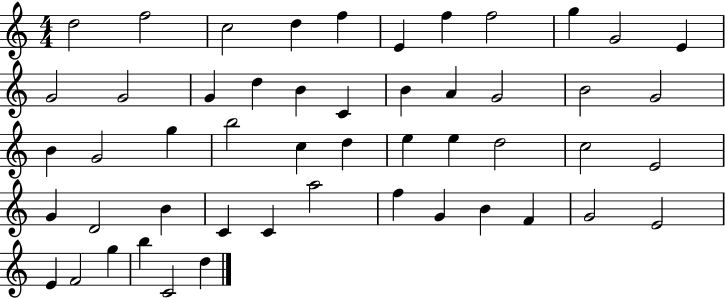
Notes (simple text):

D5/h F5/h C5/h D5/q F5/q E4/q F5/q F5/h G5/q G4/h E4/q G4/h G4/h G4/q D5/q B4/q C4/q B4/q A4/q G4/h B4/h G4/h B4/q G4/h G5/q B5/h C5/q D5/q E5/q E5/q D5/h C5/h E4/h G4/q D4/h B4/q C4/q C4/q A5/h F5/q G4/q B4/q F4/q G4/h E4/h E4/q F4/h G5/q B5/q C4/h D5/q